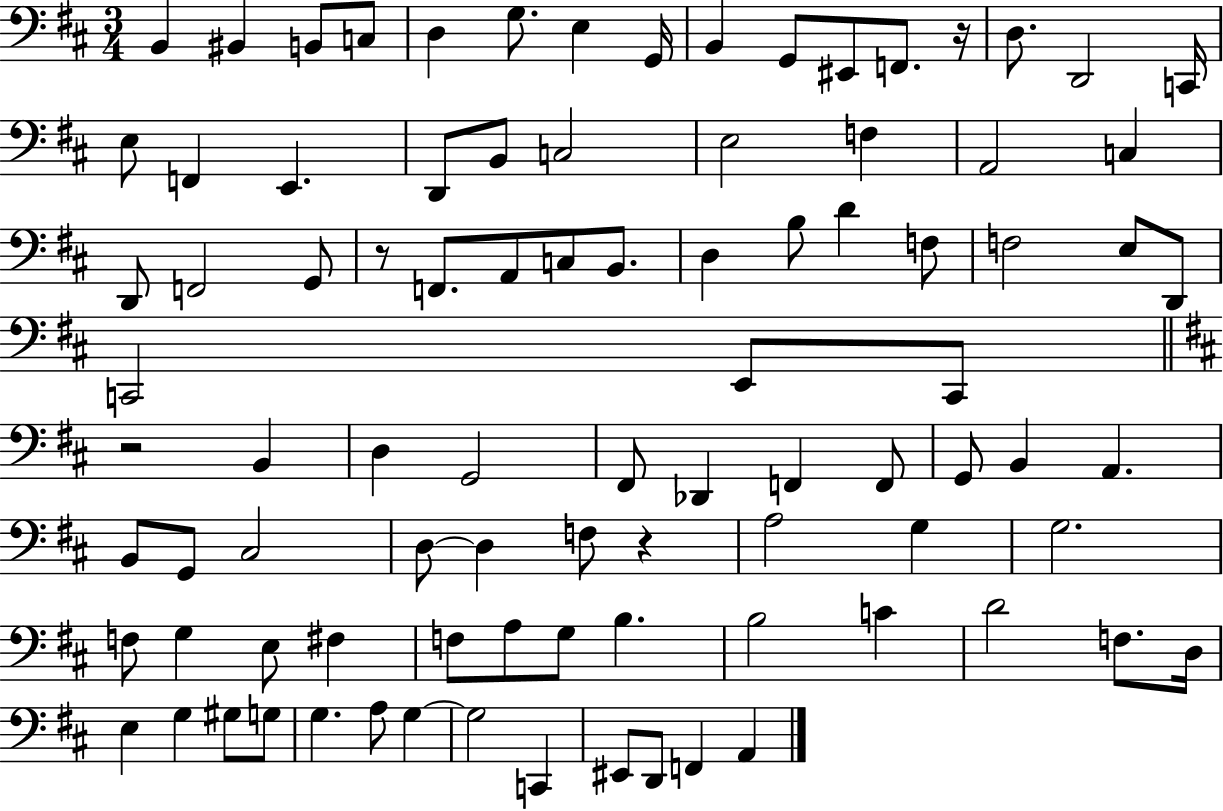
B2/q B#2/q B2/e C3/e D3/q G3/e. E3/q G2/s B2/q G2/e E#2/e F2/e. R/s D3/e. D2/h C2/s E3/e F2/q E2/q. D2/e B2/e C3/h E3/h F3/q A2/h C3/q D2/e F2/h G2/e R/e F2/e. A2/e C3/e B2/e. D3/q B3/e D4/q F3/e F3/h E3/e D2/e C2/h E2/e C2/e R/h B2/q D3/q G2/h F#2/e Db2/q F2/q F2/e G2/e B2/q A2/q. B2/e G2/e C#3/h D3/e D3/q F3/e R/q A3/h G3/q G3/h. F3/e G3/q E3/e F#3/q F3/e A3/e G3/e B3/q. B3/h C4/q D4/h F3/e. D3/s E3/q G3/q G#3/e G3/e G3/q. A3/e G3/q G3/h C2/q E#2/e D2/e F2/q A2/q